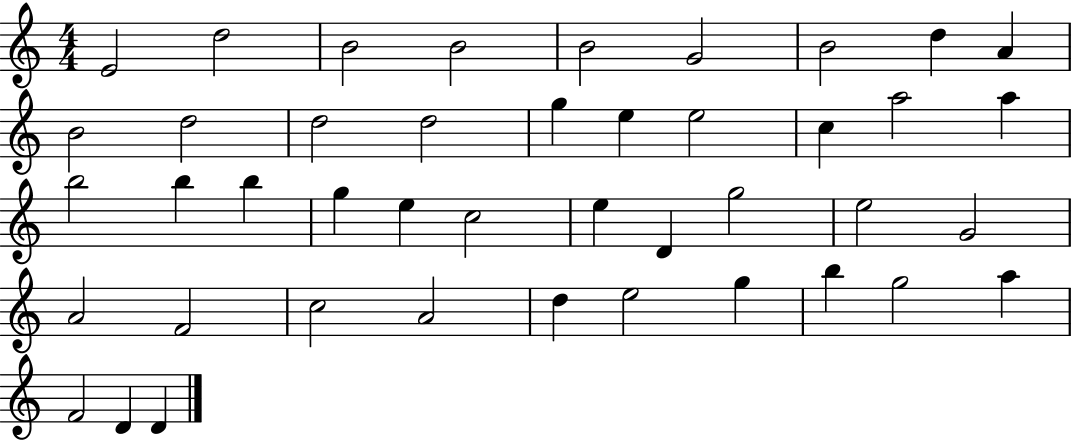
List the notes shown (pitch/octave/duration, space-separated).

E4/h D5/h B4/h B4/h B4/h G4/h B4/h D5/q A4/q B4/h D5/h D5/h D5/h G5/q E5/q E5/h C5/q A5/h A5/q B5/h B5/q B5/q G5/q E5/q C5/h E5/q D4/q G5/h E5/h G4/h A4/h F4/h C5/h A4/h D5/q E5/h G5/q B5/q G5/h A5/q F4/h D4/q D4/q